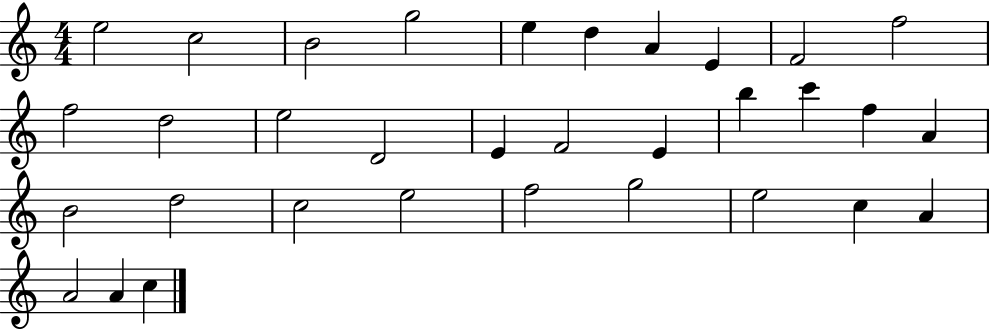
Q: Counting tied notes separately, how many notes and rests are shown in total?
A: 33